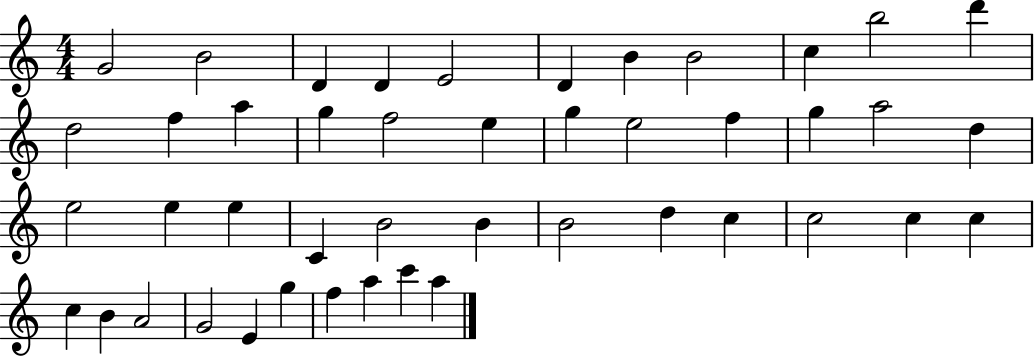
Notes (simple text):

G4/h B4/h D4/q D4/q E4/h D4/q B4/q B4/h C5/q B5/h D6/q D5/h F5/q A5/q G5/q F5/h E5/q G5/q E5/h F5/q G5/q A5/h D5/q E5/h E5/q E5/q C4/q B4/h B4/q B4/h D5/q C5/q C5/h C5/q C5/q C5/q B4/q A4/h G4/h E4/q G5/q F5/q A5/q C6/q A5/q